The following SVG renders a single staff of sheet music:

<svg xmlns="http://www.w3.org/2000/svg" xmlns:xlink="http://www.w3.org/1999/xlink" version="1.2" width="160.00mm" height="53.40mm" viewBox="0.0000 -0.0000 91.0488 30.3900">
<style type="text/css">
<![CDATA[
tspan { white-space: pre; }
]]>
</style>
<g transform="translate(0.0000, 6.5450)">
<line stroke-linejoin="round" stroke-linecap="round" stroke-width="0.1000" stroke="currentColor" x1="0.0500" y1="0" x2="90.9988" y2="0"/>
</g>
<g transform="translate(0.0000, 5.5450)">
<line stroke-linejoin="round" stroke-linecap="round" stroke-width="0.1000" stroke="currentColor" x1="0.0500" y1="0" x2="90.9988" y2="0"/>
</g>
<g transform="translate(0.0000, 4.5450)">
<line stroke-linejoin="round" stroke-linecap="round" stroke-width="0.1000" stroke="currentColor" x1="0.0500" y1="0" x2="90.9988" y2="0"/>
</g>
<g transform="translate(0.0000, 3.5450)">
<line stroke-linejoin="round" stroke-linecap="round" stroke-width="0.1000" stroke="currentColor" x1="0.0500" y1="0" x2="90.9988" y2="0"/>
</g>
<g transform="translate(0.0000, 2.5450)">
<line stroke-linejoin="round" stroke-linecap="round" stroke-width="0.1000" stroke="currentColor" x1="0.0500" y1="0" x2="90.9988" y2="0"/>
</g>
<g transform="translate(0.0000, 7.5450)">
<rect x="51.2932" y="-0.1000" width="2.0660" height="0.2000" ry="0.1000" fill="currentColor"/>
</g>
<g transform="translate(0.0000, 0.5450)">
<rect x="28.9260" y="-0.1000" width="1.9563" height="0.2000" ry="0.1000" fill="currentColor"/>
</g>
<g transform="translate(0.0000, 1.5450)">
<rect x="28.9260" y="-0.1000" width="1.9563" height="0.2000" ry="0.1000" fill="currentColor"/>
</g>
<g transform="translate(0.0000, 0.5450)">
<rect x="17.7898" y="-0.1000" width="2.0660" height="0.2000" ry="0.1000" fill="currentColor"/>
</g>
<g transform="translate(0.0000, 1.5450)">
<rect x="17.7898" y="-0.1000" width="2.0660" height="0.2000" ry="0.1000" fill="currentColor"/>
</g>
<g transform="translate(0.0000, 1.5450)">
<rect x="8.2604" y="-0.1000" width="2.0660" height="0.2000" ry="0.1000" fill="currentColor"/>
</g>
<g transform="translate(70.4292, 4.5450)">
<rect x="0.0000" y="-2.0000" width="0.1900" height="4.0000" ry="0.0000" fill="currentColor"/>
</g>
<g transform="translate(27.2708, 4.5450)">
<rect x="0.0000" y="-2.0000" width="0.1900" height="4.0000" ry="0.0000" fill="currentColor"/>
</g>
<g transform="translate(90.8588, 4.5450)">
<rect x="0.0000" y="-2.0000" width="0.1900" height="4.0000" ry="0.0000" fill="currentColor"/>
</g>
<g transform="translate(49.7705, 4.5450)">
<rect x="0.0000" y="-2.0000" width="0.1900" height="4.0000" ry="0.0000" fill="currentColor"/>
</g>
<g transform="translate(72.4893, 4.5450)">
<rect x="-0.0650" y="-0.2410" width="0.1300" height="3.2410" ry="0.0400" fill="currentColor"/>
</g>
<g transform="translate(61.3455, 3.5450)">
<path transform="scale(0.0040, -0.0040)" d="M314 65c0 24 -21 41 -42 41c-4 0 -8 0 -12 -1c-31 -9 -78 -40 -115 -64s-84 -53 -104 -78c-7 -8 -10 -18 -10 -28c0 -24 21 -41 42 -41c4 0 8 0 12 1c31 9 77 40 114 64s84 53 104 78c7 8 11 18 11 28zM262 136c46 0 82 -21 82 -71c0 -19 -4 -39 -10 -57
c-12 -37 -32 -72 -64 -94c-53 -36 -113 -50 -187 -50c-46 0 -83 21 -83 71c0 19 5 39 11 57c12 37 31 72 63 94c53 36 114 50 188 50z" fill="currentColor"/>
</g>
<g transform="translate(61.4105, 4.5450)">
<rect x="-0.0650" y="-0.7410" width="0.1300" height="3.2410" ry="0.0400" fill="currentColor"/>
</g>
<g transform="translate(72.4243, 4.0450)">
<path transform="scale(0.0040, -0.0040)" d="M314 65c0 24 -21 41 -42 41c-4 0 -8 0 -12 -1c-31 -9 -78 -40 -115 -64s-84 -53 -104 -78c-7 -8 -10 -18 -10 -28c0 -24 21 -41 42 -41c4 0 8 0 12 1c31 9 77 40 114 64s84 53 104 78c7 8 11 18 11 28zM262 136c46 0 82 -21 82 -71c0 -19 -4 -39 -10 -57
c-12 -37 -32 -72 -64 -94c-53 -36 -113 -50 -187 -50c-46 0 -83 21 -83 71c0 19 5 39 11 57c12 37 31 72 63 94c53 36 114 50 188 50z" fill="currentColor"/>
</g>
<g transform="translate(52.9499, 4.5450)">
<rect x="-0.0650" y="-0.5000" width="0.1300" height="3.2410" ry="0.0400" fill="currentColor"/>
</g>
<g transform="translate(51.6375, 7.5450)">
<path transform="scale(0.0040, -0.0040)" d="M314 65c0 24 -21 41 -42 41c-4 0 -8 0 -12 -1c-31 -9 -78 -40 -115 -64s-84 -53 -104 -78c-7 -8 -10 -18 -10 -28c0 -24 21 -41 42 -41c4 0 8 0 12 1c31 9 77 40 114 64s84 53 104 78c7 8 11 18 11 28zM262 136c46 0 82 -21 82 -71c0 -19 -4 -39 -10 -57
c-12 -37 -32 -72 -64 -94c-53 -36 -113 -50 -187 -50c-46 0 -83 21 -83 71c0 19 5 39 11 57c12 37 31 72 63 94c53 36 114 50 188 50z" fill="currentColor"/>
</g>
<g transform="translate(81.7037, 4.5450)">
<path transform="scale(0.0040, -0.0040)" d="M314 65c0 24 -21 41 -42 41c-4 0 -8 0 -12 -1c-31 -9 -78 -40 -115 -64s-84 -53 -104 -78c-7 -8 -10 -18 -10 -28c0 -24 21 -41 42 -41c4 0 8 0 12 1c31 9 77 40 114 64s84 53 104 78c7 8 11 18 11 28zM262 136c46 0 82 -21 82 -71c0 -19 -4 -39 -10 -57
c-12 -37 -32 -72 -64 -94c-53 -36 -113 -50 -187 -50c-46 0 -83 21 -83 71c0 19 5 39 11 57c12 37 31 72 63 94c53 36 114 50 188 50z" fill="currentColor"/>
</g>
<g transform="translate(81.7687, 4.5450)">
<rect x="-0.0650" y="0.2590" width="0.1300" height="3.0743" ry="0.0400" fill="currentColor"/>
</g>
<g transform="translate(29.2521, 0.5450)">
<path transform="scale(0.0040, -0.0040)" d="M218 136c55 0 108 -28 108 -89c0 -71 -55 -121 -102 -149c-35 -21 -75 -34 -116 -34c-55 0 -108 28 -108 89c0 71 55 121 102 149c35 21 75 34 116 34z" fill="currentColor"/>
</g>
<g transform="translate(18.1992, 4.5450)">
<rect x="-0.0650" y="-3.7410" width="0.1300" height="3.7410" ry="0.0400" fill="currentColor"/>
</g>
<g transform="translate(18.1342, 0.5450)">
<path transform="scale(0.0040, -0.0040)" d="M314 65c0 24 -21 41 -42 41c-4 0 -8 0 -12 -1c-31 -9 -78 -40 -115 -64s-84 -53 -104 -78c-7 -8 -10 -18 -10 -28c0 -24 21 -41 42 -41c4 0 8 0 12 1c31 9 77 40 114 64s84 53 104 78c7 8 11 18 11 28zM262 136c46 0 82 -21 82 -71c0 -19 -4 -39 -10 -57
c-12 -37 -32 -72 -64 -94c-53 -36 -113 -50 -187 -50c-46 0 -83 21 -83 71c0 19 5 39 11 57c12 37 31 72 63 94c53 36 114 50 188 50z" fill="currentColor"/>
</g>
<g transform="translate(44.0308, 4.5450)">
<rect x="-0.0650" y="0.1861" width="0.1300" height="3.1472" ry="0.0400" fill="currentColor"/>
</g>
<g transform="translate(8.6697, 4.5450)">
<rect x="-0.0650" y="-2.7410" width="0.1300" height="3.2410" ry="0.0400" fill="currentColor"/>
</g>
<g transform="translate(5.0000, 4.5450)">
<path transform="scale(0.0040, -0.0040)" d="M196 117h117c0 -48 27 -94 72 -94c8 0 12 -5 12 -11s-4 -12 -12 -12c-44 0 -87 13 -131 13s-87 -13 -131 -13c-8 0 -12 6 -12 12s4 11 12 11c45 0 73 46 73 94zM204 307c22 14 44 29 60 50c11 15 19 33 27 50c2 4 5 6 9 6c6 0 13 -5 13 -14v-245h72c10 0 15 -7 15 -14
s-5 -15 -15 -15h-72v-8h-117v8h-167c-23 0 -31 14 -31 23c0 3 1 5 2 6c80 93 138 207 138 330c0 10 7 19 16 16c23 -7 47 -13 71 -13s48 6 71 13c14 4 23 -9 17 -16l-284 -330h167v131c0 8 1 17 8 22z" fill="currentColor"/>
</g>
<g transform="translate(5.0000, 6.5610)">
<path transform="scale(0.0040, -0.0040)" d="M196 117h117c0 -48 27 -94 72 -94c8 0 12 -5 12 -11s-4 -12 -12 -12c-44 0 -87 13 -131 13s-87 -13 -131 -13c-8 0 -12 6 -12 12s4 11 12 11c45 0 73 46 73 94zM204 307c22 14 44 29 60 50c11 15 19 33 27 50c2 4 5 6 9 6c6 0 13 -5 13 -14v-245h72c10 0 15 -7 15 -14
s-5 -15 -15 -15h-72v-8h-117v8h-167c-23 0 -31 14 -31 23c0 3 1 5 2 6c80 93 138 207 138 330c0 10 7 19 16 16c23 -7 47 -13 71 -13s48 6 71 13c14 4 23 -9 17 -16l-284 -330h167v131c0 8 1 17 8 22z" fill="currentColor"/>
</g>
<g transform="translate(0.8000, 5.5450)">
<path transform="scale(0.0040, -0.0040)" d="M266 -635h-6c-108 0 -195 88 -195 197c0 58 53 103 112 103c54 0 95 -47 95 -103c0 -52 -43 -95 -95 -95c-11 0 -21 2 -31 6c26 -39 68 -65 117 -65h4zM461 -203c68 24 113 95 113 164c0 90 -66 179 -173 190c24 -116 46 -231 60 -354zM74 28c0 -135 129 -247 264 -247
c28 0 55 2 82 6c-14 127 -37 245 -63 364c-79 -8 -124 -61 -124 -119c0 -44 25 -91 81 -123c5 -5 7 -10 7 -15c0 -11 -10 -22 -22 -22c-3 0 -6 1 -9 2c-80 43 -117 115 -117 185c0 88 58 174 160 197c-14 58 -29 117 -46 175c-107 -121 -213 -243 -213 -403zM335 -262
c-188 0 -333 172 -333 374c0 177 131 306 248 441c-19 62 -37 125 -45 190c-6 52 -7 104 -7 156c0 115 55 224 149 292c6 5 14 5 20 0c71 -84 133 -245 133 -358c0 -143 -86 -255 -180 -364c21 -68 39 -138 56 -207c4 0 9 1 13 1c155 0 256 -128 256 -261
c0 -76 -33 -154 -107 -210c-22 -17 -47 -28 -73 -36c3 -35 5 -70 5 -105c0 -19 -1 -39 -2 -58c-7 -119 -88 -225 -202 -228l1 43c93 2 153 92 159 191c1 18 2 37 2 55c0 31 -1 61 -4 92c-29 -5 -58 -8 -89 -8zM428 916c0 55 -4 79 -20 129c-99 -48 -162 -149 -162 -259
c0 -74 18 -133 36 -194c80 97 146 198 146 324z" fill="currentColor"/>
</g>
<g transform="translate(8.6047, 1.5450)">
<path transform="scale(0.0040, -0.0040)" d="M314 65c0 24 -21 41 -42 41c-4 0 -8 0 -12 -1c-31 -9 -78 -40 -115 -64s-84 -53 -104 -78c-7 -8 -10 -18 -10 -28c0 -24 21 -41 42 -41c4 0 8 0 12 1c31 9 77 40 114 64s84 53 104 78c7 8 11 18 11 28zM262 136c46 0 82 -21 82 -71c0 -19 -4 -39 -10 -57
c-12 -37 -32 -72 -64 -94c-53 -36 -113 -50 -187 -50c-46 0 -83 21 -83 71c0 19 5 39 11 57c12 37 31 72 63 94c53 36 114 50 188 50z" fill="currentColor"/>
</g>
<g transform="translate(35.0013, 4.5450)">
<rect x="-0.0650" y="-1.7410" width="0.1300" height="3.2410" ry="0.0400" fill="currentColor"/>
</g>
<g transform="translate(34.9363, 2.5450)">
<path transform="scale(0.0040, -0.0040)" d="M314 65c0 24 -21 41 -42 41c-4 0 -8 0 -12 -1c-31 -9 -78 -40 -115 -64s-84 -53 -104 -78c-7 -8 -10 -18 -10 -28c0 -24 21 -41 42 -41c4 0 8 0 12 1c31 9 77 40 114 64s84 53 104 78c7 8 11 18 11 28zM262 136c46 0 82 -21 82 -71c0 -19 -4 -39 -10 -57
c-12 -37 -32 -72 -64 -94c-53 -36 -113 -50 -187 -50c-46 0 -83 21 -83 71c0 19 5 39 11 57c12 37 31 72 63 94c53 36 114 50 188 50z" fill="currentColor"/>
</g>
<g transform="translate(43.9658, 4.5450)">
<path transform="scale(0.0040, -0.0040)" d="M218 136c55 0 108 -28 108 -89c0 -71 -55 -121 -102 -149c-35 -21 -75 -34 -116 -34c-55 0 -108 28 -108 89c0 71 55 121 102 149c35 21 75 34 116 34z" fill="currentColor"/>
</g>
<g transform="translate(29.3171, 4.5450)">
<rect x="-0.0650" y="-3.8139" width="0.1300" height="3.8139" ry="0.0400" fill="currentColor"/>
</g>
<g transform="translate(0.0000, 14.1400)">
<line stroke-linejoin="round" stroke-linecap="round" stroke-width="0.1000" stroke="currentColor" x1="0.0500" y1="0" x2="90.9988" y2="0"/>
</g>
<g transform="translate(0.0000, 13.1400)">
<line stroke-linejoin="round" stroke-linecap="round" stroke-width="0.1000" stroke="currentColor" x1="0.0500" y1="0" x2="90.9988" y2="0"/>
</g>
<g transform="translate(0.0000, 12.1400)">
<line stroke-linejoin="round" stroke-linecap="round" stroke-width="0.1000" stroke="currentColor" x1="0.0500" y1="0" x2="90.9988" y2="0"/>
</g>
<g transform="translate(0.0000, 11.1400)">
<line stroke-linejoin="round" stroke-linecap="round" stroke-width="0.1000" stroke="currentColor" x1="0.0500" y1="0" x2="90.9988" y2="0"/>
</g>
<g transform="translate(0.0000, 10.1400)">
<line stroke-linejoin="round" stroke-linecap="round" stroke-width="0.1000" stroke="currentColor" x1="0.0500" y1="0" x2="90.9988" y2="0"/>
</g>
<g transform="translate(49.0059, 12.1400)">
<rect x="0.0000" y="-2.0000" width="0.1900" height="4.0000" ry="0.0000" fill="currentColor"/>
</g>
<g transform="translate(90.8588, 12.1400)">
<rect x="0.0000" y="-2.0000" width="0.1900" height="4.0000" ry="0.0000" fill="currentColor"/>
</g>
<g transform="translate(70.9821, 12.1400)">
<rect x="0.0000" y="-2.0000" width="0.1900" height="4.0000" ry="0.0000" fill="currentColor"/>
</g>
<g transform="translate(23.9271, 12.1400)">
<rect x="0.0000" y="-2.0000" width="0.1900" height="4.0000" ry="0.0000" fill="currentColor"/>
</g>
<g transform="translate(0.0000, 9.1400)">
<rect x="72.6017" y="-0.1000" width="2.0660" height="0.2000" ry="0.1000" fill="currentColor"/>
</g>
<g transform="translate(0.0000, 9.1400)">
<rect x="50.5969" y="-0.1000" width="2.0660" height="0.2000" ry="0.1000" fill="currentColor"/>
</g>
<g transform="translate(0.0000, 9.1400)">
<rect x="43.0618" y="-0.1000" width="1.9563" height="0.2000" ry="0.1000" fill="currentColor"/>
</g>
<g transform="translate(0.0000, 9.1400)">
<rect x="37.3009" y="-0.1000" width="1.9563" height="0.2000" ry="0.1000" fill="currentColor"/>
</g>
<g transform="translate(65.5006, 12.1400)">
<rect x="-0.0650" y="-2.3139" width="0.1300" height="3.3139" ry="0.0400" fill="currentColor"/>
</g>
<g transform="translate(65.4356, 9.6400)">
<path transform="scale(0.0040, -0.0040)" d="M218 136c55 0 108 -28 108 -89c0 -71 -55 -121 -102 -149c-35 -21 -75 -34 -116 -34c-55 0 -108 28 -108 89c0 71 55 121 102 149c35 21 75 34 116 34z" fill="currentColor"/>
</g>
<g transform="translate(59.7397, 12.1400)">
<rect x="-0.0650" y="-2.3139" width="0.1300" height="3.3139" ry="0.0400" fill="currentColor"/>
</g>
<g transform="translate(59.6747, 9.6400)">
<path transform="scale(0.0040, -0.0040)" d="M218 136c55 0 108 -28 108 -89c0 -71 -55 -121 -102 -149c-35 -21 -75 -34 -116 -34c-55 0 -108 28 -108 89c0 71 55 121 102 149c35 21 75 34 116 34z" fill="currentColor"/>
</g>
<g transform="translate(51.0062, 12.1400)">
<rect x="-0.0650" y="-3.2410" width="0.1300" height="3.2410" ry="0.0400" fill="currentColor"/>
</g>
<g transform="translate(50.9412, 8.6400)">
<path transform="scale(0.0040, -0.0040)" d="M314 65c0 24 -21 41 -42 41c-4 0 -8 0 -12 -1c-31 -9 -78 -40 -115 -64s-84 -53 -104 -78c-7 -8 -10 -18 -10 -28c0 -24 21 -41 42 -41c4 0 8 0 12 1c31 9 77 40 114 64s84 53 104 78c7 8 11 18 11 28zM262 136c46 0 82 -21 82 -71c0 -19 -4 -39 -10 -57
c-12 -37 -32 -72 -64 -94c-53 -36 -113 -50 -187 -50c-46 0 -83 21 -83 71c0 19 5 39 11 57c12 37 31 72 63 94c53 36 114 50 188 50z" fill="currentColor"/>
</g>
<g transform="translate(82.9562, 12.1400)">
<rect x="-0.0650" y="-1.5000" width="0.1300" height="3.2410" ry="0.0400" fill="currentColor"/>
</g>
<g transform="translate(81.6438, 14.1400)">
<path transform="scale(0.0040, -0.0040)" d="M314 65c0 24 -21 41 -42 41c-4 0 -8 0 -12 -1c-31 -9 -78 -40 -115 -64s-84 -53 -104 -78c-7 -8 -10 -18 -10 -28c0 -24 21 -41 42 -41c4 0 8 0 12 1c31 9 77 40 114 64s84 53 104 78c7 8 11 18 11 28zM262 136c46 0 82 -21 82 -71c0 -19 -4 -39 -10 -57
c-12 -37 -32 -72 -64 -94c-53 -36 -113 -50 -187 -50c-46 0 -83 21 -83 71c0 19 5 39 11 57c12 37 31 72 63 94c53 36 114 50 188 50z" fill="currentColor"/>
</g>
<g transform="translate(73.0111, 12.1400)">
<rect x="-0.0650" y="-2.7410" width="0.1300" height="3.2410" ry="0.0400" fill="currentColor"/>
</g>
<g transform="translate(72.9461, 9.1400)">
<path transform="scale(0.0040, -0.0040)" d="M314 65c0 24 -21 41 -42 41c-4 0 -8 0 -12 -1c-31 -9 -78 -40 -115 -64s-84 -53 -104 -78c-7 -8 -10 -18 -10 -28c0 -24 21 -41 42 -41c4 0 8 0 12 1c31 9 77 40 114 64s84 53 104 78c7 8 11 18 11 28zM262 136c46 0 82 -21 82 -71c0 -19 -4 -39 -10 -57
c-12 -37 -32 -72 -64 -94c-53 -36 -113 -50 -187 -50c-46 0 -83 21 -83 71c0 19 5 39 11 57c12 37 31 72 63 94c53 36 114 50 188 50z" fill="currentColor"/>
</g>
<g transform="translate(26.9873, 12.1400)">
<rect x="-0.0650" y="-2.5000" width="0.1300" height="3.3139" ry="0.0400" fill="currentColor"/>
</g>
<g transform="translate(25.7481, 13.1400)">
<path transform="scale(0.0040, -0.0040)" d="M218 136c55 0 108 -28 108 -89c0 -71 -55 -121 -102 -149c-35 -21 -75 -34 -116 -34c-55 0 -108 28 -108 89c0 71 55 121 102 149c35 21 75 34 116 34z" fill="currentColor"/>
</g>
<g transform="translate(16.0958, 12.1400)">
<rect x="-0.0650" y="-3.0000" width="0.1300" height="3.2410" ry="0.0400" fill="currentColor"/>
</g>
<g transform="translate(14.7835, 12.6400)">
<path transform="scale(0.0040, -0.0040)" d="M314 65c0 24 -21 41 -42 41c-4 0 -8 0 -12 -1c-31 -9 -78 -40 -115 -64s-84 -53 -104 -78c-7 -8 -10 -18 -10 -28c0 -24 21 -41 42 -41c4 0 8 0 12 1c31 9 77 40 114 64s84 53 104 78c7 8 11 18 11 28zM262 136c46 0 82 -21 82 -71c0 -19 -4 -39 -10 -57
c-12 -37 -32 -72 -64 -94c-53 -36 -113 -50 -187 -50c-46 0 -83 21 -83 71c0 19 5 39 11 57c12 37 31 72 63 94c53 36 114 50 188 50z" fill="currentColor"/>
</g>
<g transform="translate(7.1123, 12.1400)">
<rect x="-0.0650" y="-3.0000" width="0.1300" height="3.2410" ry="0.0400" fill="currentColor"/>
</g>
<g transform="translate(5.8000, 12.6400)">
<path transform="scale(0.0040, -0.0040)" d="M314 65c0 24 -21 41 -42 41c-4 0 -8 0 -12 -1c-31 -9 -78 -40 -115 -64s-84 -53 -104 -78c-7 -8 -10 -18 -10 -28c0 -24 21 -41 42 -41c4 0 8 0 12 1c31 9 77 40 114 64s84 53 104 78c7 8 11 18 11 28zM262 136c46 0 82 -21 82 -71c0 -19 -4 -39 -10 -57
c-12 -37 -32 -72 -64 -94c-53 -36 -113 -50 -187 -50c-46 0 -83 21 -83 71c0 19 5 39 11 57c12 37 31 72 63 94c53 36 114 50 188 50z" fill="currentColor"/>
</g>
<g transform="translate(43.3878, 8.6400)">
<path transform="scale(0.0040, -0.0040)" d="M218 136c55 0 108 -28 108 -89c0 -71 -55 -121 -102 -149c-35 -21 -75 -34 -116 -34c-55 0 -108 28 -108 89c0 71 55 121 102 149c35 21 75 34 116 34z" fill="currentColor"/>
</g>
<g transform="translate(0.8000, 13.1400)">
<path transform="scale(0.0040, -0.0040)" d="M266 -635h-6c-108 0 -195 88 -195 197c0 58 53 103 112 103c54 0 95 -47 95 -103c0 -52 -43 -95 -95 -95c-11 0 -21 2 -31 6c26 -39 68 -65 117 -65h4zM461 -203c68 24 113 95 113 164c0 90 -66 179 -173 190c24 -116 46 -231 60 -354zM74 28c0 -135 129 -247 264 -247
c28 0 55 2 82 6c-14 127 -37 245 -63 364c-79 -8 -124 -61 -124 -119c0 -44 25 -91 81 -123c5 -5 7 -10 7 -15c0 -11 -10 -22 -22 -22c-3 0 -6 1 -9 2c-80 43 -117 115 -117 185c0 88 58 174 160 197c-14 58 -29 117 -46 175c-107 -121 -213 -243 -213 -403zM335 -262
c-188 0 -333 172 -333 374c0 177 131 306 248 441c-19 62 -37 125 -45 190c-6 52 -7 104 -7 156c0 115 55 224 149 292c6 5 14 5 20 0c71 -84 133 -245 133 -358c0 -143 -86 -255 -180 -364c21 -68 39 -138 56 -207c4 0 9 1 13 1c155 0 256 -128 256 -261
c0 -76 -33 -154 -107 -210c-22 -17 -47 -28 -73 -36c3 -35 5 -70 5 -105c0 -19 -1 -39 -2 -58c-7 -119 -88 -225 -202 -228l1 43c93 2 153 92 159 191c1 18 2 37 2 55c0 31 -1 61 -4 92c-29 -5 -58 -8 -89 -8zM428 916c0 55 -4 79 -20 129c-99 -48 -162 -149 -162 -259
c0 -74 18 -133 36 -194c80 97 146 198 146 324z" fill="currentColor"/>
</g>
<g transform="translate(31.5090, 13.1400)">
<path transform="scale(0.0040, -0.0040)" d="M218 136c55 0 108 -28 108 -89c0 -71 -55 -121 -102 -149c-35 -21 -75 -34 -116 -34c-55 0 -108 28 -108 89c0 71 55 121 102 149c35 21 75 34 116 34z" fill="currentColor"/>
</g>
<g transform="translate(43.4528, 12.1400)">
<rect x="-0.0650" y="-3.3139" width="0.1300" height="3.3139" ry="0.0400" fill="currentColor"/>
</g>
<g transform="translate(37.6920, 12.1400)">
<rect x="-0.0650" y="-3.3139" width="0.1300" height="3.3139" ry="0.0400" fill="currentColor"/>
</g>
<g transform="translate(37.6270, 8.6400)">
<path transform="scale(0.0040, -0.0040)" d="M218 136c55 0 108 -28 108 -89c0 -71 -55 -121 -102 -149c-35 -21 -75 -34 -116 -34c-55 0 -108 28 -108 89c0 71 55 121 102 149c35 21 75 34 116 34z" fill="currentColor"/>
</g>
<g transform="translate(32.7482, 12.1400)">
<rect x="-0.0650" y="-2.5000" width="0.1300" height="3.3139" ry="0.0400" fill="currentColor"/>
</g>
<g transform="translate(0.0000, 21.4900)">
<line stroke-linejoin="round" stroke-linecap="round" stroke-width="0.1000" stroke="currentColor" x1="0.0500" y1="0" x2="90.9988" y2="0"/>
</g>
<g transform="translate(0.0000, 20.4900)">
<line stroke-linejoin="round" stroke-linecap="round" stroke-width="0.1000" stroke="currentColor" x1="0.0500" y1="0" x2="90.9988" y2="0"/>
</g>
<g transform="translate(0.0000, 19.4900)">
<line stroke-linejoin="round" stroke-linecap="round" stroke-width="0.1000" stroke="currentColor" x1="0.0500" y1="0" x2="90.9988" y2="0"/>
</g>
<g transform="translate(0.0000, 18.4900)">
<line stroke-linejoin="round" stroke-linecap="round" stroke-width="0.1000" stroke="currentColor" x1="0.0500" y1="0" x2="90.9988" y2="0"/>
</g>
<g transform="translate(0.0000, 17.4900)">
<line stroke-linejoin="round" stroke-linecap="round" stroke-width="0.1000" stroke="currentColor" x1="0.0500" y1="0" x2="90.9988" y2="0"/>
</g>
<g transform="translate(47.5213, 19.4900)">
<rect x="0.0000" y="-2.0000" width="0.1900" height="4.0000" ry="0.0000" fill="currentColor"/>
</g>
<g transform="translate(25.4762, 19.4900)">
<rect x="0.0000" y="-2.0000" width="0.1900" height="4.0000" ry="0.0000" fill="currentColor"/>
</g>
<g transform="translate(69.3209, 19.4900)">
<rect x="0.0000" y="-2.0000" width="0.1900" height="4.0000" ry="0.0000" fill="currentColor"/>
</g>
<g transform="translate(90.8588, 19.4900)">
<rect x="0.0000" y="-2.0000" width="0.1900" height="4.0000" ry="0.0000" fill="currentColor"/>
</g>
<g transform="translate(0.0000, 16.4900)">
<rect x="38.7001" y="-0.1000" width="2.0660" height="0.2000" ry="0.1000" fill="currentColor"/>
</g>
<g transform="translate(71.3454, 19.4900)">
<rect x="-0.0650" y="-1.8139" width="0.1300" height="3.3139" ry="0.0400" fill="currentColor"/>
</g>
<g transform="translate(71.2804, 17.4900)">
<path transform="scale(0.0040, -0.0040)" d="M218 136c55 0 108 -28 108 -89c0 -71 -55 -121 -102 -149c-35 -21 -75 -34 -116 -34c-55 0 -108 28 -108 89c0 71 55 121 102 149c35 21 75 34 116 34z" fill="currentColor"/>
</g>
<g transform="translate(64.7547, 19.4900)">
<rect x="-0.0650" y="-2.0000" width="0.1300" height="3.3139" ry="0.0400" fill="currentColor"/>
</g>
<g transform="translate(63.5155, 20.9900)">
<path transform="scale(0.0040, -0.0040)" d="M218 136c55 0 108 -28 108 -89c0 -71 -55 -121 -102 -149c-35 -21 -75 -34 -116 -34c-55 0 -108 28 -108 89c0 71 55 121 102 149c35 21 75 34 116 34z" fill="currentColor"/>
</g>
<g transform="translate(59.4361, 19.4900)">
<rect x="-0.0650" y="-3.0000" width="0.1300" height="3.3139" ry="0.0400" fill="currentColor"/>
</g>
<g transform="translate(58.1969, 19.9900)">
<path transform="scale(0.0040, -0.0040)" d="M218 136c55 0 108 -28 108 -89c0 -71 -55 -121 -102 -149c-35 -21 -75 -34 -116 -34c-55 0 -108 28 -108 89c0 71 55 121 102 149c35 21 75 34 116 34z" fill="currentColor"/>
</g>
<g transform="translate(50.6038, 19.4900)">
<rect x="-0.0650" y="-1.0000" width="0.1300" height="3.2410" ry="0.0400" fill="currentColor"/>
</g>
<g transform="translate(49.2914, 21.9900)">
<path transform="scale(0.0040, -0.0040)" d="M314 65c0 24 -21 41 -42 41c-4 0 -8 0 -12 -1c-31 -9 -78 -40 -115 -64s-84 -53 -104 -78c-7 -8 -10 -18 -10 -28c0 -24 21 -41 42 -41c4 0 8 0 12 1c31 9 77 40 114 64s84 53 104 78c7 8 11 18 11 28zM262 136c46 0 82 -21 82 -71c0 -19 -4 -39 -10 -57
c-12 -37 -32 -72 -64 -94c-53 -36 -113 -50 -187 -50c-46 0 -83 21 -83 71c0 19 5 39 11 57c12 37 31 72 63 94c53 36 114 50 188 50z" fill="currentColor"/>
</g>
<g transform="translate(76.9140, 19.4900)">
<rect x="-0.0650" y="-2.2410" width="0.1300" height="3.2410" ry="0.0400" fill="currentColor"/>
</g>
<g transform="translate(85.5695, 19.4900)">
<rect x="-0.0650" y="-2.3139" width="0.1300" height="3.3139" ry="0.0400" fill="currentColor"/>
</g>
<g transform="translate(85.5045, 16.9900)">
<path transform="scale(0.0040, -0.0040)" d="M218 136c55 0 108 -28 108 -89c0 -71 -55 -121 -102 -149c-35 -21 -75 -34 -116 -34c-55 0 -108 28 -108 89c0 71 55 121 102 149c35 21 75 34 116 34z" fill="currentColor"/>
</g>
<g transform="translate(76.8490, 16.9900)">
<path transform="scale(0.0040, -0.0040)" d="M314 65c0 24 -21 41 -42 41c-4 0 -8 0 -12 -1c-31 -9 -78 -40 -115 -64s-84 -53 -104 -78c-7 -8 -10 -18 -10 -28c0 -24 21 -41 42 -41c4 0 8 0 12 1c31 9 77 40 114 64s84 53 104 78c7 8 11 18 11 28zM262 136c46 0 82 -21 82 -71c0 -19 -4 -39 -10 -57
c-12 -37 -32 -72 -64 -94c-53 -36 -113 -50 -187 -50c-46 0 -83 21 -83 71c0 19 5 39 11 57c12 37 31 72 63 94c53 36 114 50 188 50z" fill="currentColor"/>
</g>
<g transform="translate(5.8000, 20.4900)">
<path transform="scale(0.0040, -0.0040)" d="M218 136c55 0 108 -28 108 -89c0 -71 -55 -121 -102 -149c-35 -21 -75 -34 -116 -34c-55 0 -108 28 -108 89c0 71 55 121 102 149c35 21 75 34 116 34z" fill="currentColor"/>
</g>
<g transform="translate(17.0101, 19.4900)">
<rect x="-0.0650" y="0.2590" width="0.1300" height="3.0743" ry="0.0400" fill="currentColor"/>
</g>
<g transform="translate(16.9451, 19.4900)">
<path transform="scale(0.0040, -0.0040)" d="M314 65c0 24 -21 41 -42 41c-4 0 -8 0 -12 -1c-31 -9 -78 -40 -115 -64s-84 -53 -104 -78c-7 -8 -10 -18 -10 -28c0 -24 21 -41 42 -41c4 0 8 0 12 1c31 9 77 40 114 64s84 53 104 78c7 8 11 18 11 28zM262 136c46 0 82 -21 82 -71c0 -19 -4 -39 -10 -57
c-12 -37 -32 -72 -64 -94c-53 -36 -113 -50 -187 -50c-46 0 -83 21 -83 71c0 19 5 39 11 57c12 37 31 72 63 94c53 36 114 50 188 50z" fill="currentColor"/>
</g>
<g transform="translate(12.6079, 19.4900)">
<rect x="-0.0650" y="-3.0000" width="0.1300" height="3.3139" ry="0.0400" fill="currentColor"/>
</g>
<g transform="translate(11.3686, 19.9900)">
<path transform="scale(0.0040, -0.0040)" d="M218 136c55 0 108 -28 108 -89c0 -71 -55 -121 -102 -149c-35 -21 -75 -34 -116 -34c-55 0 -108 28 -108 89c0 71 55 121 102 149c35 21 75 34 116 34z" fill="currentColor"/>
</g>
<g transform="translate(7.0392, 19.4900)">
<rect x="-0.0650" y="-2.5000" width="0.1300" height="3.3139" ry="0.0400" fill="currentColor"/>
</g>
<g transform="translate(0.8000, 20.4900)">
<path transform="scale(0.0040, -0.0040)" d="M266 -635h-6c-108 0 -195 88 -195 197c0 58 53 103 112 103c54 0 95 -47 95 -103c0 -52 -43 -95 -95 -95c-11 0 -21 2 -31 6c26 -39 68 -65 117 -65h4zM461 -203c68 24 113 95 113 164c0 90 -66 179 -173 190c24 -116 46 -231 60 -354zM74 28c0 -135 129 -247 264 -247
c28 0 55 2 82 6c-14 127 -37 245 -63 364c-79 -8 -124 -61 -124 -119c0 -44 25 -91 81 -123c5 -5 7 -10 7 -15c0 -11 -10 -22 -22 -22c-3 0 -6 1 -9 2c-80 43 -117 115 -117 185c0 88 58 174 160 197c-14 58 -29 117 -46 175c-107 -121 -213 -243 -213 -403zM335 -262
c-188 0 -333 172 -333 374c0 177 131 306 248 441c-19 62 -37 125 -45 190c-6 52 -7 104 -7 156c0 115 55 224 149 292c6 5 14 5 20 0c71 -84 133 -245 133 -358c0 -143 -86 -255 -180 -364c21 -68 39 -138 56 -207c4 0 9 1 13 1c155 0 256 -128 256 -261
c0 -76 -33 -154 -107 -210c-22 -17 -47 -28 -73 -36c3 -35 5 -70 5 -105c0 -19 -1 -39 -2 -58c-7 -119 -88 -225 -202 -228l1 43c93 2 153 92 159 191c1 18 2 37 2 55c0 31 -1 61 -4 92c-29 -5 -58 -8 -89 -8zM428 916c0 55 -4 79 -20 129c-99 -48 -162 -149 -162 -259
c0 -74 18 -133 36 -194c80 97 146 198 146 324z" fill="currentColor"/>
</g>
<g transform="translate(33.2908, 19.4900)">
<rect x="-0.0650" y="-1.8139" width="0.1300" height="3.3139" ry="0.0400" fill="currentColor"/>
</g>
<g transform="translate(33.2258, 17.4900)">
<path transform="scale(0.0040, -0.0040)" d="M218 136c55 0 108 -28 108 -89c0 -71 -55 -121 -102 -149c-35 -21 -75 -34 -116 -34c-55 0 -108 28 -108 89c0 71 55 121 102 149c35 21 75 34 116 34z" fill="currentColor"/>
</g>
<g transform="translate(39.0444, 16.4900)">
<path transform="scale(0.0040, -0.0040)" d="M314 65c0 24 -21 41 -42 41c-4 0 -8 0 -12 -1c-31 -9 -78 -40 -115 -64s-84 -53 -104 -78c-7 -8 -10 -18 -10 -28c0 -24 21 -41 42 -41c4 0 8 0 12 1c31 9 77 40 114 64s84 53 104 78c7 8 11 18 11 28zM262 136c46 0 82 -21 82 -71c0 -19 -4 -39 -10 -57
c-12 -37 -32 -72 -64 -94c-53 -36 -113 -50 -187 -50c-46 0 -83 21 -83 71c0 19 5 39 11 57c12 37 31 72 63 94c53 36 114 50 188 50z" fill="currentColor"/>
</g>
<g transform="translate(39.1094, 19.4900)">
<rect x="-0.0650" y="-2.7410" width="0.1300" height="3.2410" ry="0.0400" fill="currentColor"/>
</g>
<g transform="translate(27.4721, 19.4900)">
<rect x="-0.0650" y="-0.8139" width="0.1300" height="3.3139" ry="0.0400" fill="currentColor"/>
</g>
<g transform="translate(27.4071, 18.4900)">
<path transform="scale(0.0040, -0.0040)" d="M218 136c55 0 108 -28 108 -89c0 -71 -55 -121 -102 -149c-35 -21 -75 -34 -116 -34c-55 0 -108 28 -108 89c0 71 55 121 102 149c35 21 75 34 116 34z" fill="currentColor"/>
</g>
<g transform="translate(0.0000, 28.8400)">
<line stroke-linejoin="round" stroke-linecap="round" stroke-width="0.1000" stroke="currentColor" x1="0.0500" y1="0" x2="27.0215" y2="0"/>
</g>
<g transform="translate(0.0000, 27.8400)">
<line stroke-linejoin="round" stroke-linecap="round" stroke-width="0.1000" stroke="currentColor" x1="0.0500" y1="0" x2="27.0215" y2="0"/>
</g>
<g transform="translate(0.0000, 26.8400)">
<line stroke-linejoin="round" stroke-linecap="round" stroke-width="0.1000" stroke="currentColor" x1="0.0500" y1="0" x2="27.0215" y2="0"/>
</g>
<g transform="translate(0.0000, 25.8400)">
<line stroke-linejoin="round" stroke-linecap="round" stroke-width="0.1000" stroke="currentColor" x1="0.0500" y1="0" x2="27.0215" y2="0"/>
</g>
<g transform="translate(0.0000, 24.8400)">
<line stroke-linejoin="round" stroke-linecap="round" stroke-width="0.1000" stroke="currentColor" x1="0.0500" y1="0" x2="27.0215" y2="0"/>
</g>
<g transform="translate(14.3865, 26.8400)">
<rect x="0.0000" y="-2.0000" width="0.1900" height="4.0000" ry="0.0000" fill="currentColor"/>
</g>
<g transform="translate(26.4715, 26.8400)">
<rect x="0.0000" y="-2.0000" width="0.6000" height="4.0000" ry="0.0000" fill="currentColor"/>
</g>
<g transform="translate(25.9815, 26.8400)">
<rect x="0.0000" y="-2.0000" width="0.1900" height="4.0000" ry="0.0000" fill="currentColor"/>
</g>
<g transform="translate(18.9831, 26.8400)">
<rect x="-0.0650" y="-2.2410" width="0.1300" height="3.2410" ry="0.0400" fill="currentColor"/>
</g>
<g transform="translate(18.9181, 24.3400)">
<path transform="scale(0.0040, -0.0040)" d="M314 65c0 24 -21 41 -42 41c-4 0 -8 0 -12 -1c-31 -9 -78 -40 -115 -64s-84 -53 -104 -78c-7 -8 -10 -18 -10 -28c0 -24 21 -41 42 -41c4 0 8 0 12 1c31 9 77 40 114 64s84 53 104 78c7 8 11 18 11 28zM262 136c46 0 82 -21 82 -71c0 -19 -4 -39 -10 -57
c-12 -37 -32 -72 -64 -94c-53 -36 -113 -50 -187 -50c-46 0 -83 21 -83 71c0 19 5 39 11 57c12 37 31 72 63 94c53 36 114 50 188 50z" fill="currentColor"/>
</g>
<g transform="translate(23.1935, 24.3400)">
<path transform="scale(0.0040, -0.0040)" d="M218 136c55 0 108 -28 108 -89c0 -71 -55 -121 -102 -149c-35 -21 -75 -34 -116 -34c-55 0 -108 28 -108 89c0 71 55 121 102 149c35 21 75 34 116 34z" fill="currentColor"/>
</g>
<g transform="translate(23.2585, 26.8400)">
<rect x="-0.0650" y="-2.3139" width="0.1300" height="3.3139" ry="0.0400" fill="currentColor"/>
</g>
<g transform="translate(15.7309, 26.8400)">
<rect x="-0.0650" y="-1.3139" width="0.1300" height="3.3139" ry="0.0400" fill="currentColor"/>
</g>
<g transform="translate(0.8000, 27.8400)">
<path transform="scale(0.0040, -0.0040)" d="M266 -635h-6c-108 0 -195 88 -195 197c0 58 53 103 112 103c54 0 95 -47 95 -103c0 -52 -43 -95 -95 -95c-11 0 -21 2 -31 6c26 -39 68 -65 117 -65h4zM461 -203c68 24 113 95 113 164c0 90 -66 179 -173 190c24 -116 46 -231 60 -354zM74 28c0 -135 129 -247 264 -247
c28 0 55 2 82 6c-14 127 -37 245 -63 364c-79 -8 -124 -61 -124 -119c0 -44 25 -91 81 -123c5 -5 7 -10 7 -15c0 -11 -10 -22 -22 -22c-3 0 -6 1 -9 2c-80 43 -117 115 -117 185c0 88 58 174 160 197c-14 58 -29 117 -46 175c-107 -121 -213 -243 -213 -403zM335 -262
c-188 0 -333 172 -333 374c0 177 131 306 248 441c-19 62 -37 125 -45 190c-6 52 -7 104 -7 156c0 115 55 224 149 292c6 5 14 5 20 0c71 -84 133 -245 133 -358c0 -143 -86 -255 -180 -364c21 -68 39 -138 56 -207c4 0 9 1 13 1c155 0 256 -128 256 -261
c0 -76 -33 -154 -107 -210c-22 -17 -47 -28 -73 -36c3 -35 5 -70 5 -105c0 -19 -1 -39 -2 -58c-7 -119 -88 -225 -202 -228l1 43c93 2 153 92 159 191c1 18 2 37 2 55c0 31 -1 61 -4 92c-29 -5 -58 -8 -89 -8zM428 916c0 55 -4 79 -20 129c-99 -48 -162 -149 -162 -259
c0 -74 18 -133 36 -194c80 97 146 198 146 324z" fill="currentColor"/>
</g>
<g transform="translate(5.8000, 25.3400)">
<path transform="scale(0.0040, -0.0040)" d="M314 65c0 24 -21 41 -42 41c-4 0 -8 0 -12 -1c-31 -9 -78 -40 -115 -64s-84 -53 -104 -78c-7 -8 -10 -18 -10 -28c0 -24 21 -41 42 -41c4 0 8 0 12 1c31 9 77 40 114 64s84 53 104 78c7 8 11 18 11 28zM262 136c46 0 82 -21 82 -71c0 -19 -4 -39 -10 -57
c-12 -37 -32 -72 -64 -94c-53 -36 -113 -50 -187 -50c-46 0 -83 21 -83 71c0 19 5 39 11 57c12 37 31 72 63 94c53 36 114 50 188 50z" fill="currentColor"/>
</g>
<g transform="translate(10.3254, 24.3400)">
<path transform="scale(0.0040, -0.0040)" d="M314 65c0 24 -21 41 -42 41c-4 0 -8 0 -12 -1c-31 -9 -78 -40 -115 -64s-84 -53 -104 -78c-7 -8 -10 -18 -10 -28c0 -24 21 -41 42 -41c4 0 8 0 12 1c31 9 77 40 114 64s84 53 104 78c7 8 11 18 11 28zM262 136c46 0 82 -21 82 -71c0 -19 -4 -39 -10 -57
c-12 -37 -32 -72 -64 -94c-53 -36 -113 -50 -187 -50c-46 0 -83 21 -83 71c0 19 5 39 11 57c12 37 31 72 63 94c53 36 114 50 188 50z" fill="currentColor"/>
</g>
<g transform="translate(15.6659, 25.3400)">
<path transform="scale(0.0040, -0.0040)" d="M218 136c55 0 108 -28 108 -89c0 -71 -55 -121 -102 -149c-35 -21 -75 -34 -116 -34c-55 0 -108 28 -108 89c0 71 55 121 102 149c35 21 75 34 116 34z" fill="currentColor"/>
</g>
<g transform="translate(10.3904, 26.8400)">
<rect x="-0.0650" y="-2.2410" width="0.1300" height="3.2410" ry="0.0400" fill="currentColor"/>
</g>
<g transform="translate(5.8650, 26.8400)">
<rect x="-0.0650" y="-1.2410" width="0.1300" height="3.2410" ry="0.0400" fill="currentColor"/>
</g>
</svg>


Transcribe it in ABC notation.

X:1
T:
M:4/4
L:1/8
K:C
a4 c'4 | c'2 f4 B2 | C4 d4 | c4 B4 |
A4 A4 | G2 G2 b2 b2 | b4 g2 g2 | a4 E4 |
G2 A2 B4 | d2 f2 a4 | D4 A2 F2 | f2 g4 g2 |
e4 g4 | e2 g4 g2 |]